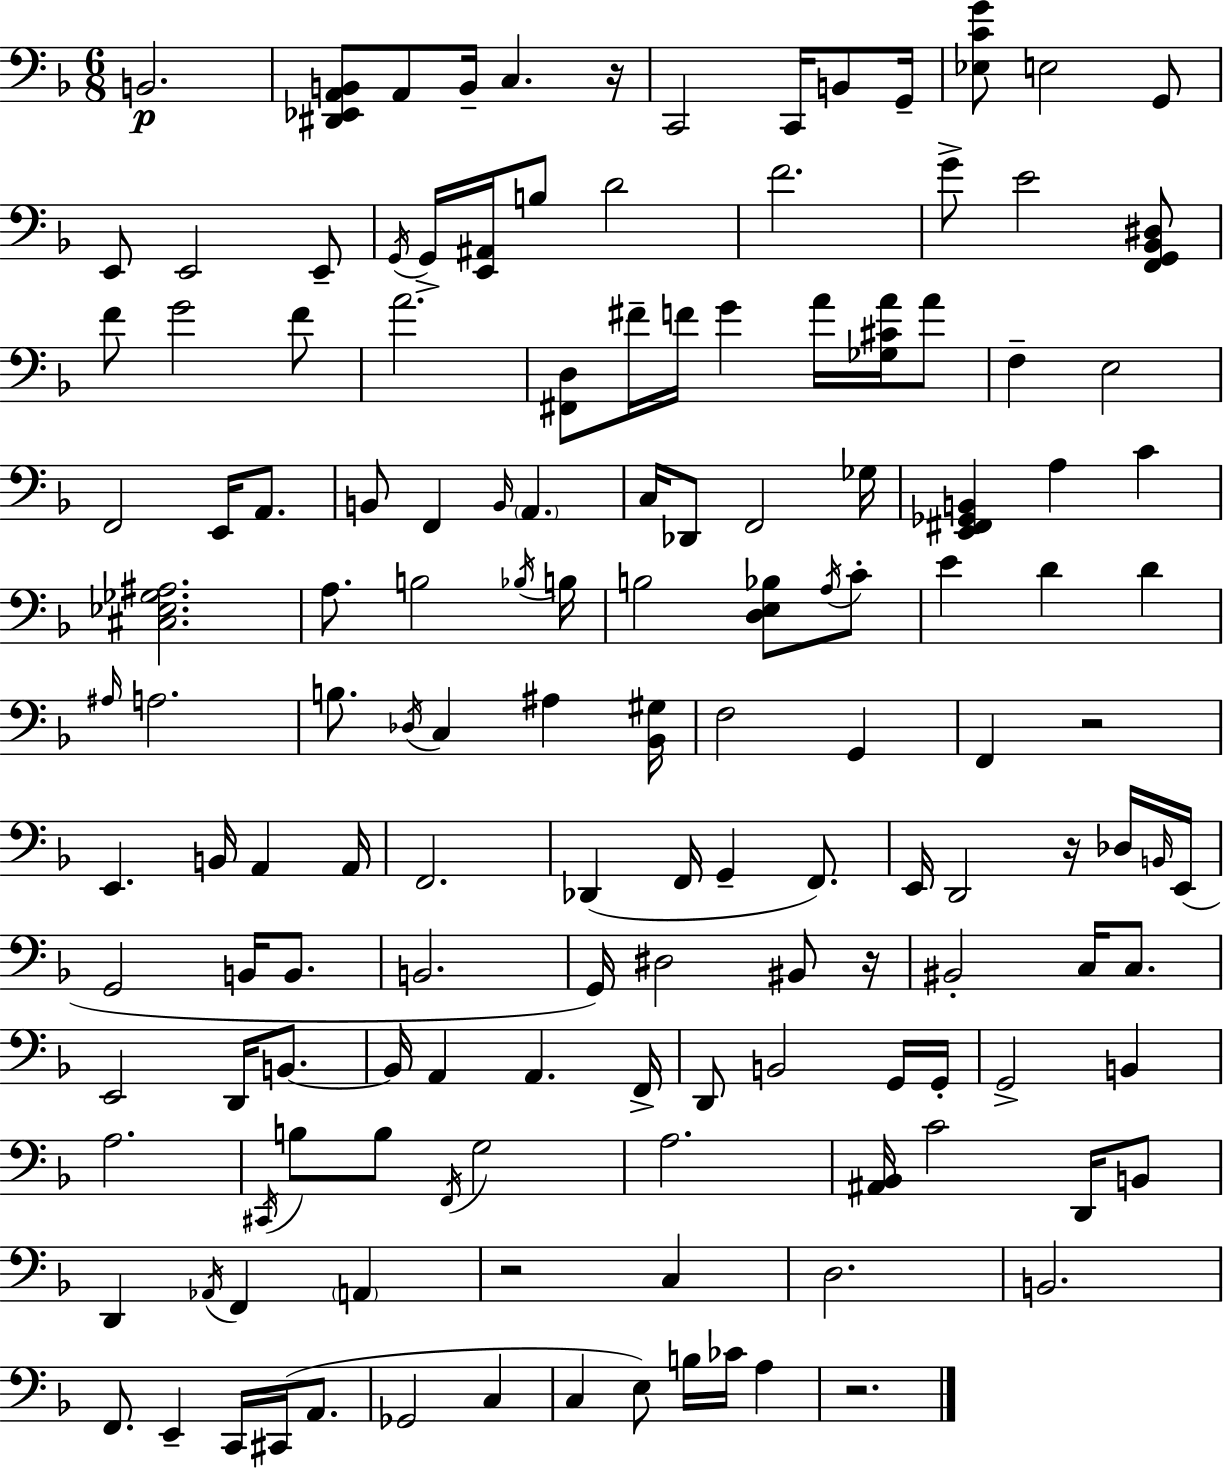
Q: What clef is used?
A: bass